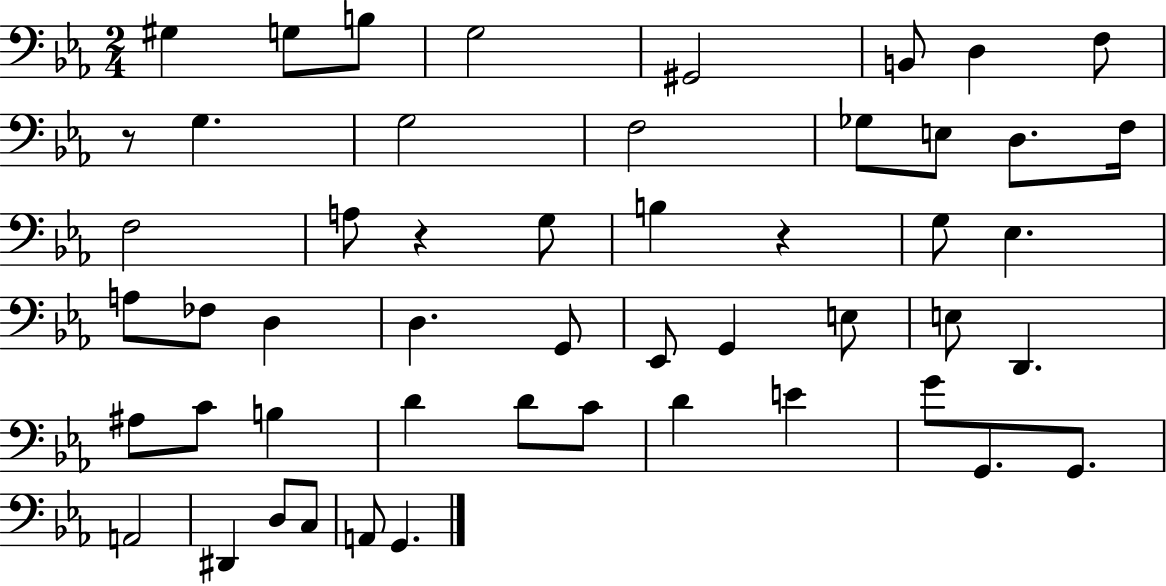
{
  \clef bass
  \numericTimeSignature
  \time 2/4
  \key ees \major
  gis4 g8 b8 | g2 | gis,2 | b,8 d4 f8 | \break r8 g4. | g2 | f2 | ges8 e8 d8. f16 | \break f2 | a8 r4 g8 | b4 r4 | g8 ees4. | \break a8 fes8 d4 | d4. g,8 | ees,8 g,4 e8 | e8 d,4. | \break ais8 c'8 b4 | d'4 d'8 c'8 | d'4 e'4 | g'8 g,8. g,8. | \break a,2 | dis,4 d8 c8 | a,8 g,4. | \bar "|."
}